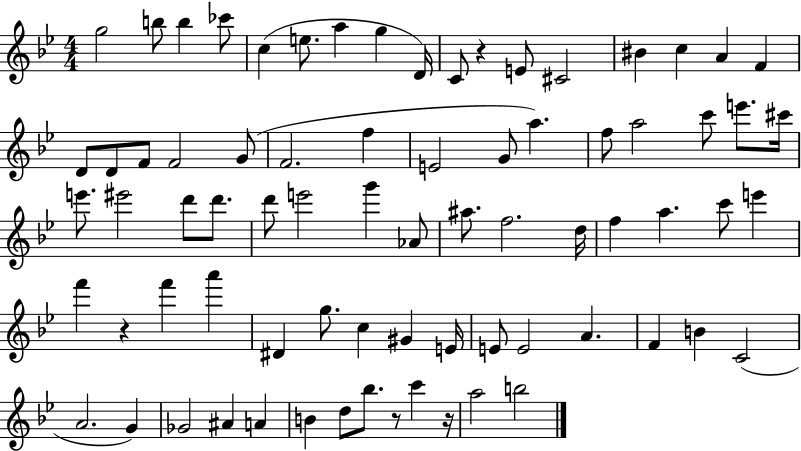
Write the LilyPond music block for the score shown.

{
  \clef treble
  \numericTimeSignature
  \time 4/4
  \key bes \major
  g''2 b''8 b''4 ces'''8 | c''4( e''8. a''4 g''4 d'16) | c'8 r4 e'8 cis'2 | bis'4 c''4 a'4 f'4 | \break d'8 d'8 f'8 f'2 g'8( | f'2. f''4 | e'2 g'8 a''4.) | f''8 a''2 c'''8 e'''8. cis'''16 | \break e'''8. eis'''2 d'''8 d'''8. | d'''8 e'''2 g'''4 aes'8 | ais''8. f''2. d''16 | f''4 a''4. c'''8 e'''4 | \break f'''4 r4 f'''4 a'''4 | dis'4 g''8. c''4 gis'4 e'16 | e'8 e'2 a'4. | f'4 b'4 c'2( | \break a'2. g'4) | ges'2 ais'4 a'4 | b'4 d''8 bes''8. r8 c'''4 r16 | a''2 b''2 | \break \bar "|."
}